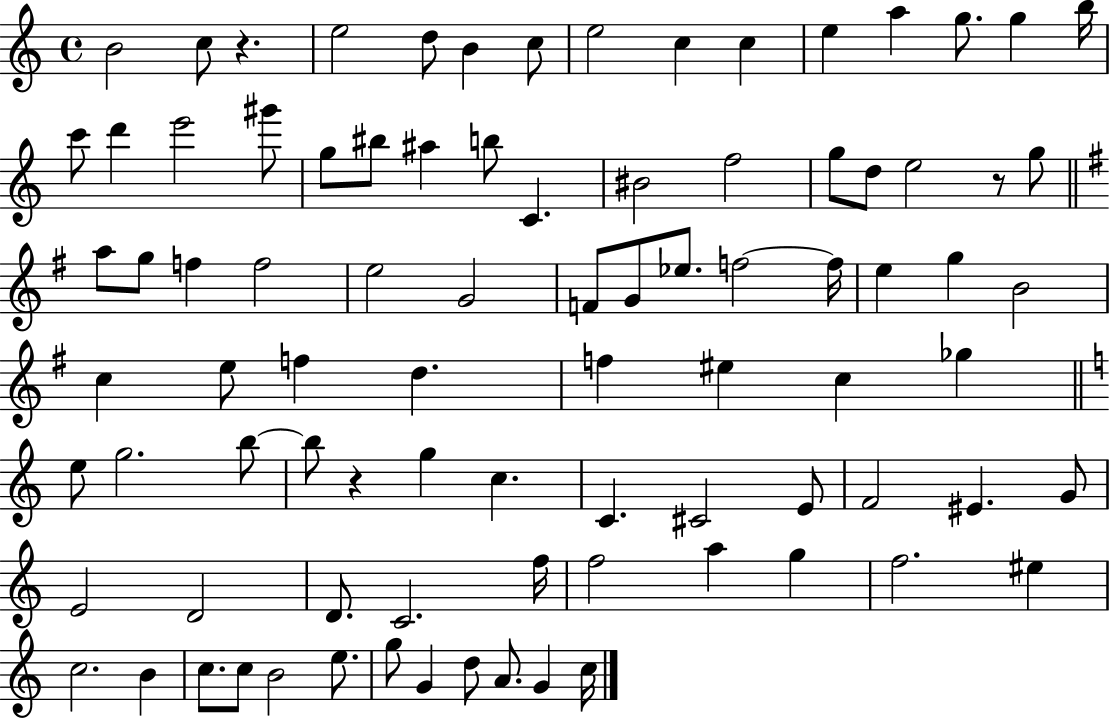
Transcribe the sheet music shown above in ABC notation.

X:1
T:
M:C
L:1/8
K:C
B4 c z3 | e4 d B2 c | e4 c2 c2 | e2 a2 g3/2 g2 b/2 |
c' d'2 e'4 ^g' | g ^b ^a2 =b C3 | ^B4 f4 | g d e4 z g ||
K:G
a g =f2 =f4 | e4 G4 | =F G _e3/2 =f4- =f/2 | e2 g2 B4 |
c2 e =f2 d3 | =f2 ^e2 c2 _g2 ||
K:Am
e g6 b- | b z2 g2 c3 | C3 ^C4 E | F4 ^E3 G |
E4 D4 | D3/2 C6 f/2 | f4 a2 g2 | f6 ^e2 |
c6 B2 | c3/2 c B4 e3/2 | g G2 d A3/2 G2 c/2 |]